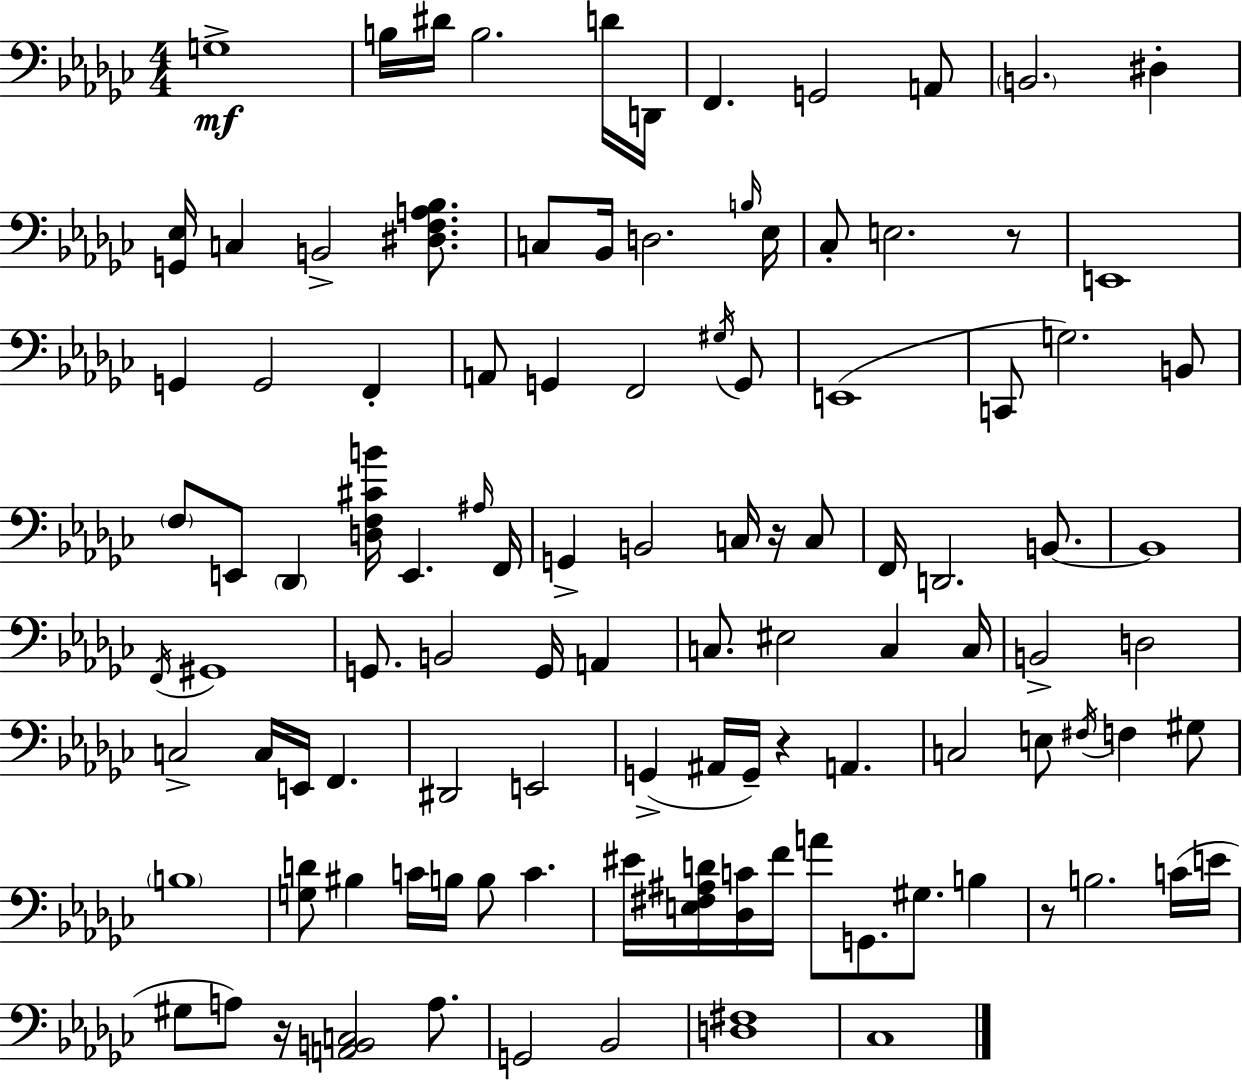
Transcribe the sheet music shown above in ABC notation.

X:1
T:
M:4/4
L:1/8
K:Ebm clef=bass
!mf!!accent!=G,8 | =B,/2 ^D/2 =B,6 =D/2 =D,,/2 | F,,3 =G,,4 =A,, | =B,,6 .^D,2 |
[=G,,E,]/2 =C,2 !accent!=B,,4 [^D,F,=A,_B,]3/2 | =C, B,,/2 =D,6 {=B,/2} E,/2 | .C, =E,6 z | =E,,8 |
=G,,2 =G,,4 .F,,2 | =A,, =G,,2 F,,4 {/^G,/2} =G,, | (=E,,8 | =C,, =G,6) =B,, |
F, =E,, D,,2 [=D,F,^C=B]/2 =E,,3 {^A,/2} F,,/2 | !accent!=G,,2 =B,,4 =C,/2 z/2 =C, | F,,/2 =D,,6 =B,,3/2- | =B,,8 |
{/F,,/2} ^G,,8 | =G,,3/2 =B,,4 =G,,/2 =A,,2 | =C,3/2 ^E,4 =C,2 =C,/2 | !accent!=B,,4 =D,4 |
!accent!=C,4 =C,/2 =E,,/2 F,,3 | ^D,,4 =E,,4 | (!accent!=G,,2 ^A,,/2 !tenuto!=G,,/2) z2 =A,,3 | =C,4 =E, {/^F,/2} =F,2 ^G, |
=B,8 | [=G,=D] ^B,2 =C/2 =B,/2 =B, =C3 | ^E/2 [=E,^F,^A,=D]/2 [_D,=C]/2 =F/2 =A =G,,3/2 ^G,3/2 =B,2 | z =B,6 (=C/2 =E/2 |
^G, =A,) z/2 [=A,,=B,,=C,]4 =A,3/2 | =G,,4 B,,4 | [=D,^F,]8 | C,8 |]